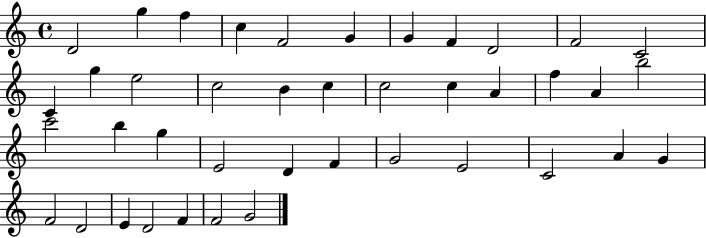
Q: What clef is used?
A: treble